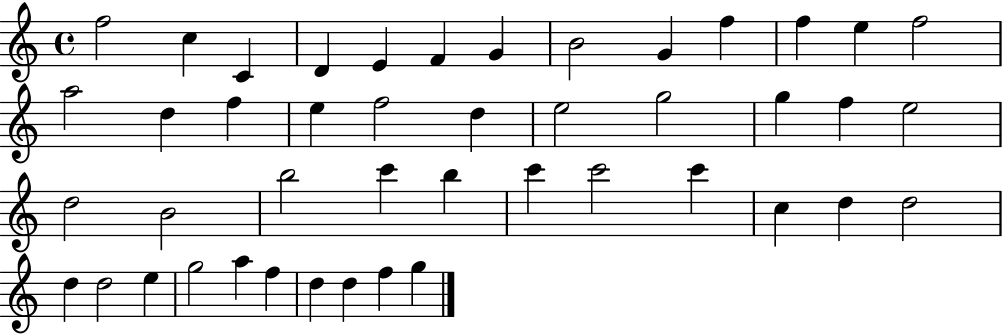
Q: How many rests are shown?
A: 0